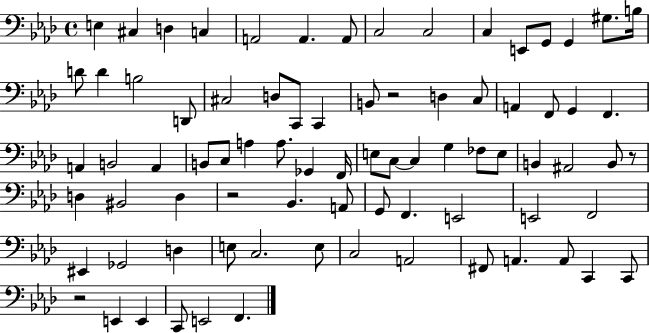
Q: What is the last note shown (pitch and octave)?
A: F2